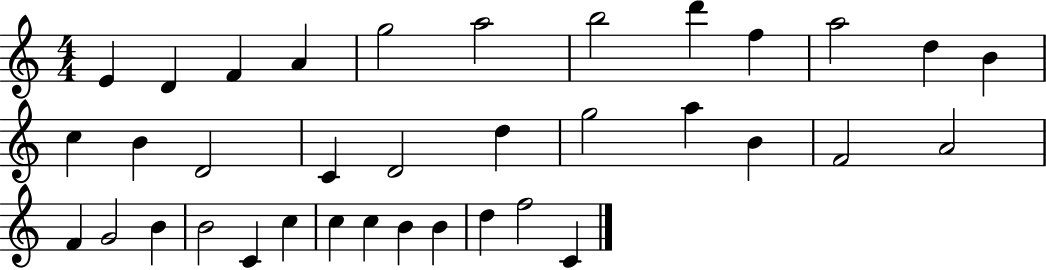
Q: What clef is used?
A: treble